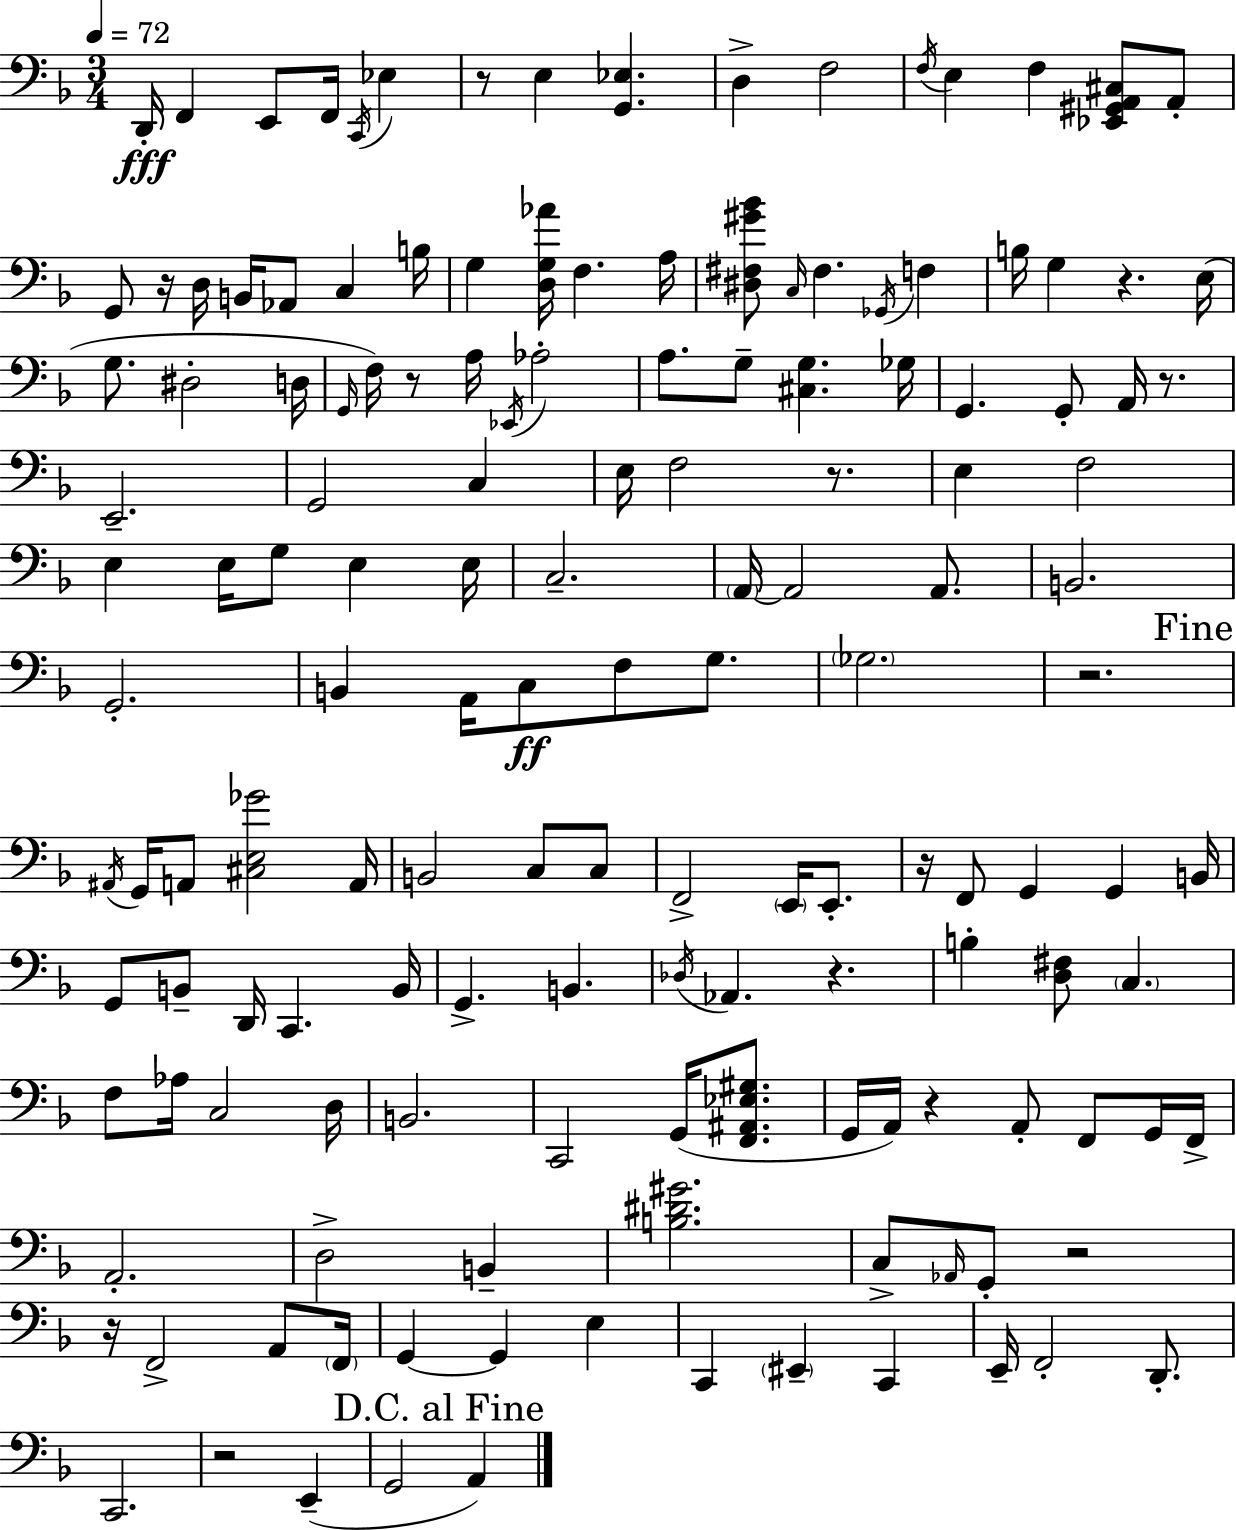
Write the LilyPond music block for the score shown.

{
  \clef bass
  \numericTimeSignature
  \time 3/4
  \key f \major
  \tempo 4 = 72
  d,16-.\fff f,4 e,8 f,16 \acciaccatura { c,16 } ees4 | r8 e4 <g, ees>4. | d4-> f2 | \acciaccatura { f16 } e4 f4 <ees, gis, a, cis>8 a,8-. | \break g,8 r16 d16 b,16 aes,8 c4 b16 | g4 <d g aes'>16 f4. a16 | <dis fis gis' bes'>8 \grace { c16 } fis4. \acciaccatura { ges,16 } f4 | b16 g4 r4. e16( | \break g8. dis2-. d16 | \grace { g,16 } f16) r8 a16 \acciaccatura { ees,16 } aes2-. | a8. g8-- <cis g>4. ges16 | g,4. g,8-. a,16 r8. | \break e,2.-- | g,2 c4 | e16 f2 r8. | e4 f2 | \break e4 e16 g8 e4 e16 | c2.-- | \parenthesize a,16~ a,2 a,8. | b,2. | \break g,2.-. | b,4 a,16 c8\ff f8 g8. | \parenthesize ges2. | r2. | \break \once \override Score.RehearsalMark.break-visibility = #begin-of-line-invisible \once \override Score.RehearsalMark.self-alignment-X = #RIGHT \mark "Fine" \acciaccatura { ais,16 } g,16 a,8 <cis e ges'>2 a,16 | b,2 c8 c8 | f,2-> \parenthesize e,16 e,8.-. | r16 f,8 g,4 g,4 b,16 | \break g,8 b,8-- d,16 c,4. b,16 | g,4.-> b,4. | \acciaccatura { des16 } aes,4. r4. | b4-. <d fis>8 \parenthesize c4. | \break f8 aes16 c2 d16 | b,2. | c,2 g,16( <f, ais, ees gis>8. | g,16 a,16) r4 a,8-. f,8 g,16 f,16-> | \break a,2.-. | d2-> b,4-- | <b dis' gis'>2. | c8-> \grace { aes,16 } g,8-. r2 | \break r16 f,2-> a,8 \parenthesize f,16 | g,4~ g,4 e4 | c,4 \parenthesize eis,4-- c,4 | e,16-- f,2-. d,8.-. | \break c,2. | r2 e,4--( | g,2 a,4) | \once \override Score.RehearsalMark.break-visibility = #begin-of-line-invisible \once \override Score.RehearsalMark.self-alignment-X = #RIGHT \mark "D.C. al Fine" \bar "|."
}